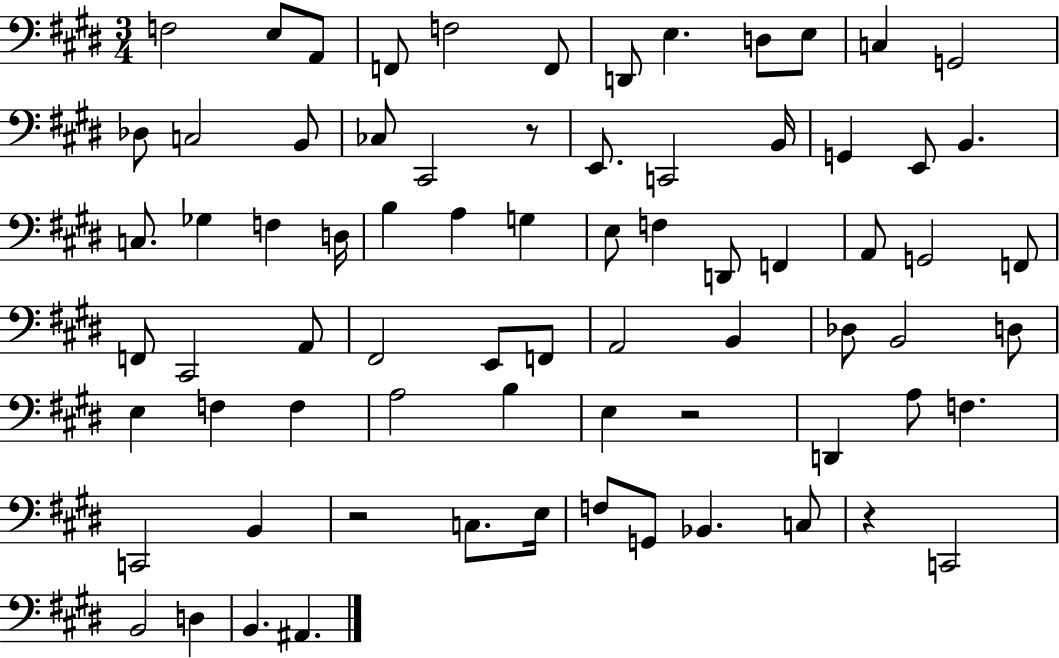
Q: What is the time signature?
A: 3/4